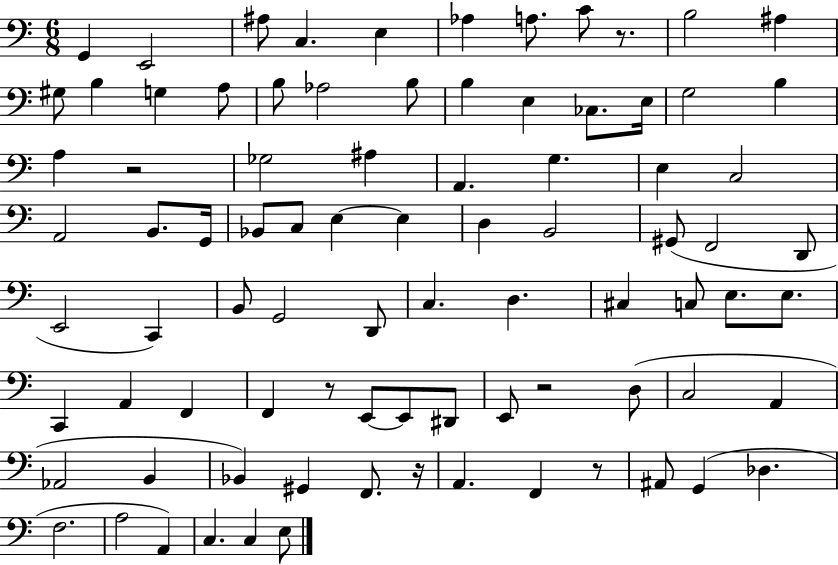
X:1
T:
M:6/8
L:1/8
K:C clef=bass
G,,2 E,,4 | ^A, C,3 E,2 | _A,2 =A,3/2 C z3/2 | B,4 ^A,2 |
^G, B,2 =G,2 A, | B, _A,4 B, | B,2 E,2 _C,3/2 E,/2 | G,4 B,2 |
A,2 z4 | _G,4 ^A,2 | A,,3 G,3 | E,2 C,4 |
A,,4 B,,3/2 G,,/2 | _B,, C, E,2- E,2 | D,2 B,,4 | (^G,, F,,4 D,, |
E,,4 C,,2) | B,, G,,4 D,, | C,3 D,3 | ^C,2 =C, E,3/2 E,3/2 |
C,,2 A,,2 F,,2 | F,,2 z E,,- E,, ^D,, | E,, z4 (D, | C,4 A,,2 |
_A,,4 B,,2 | _B,,2) ^G,,2 F,,3/2 z/2 | A,,3 F,,2 z | ^A,, (G,,2 _D,3 |
F,6 | A,4 A,,2) | C,3 C,2 E, |]